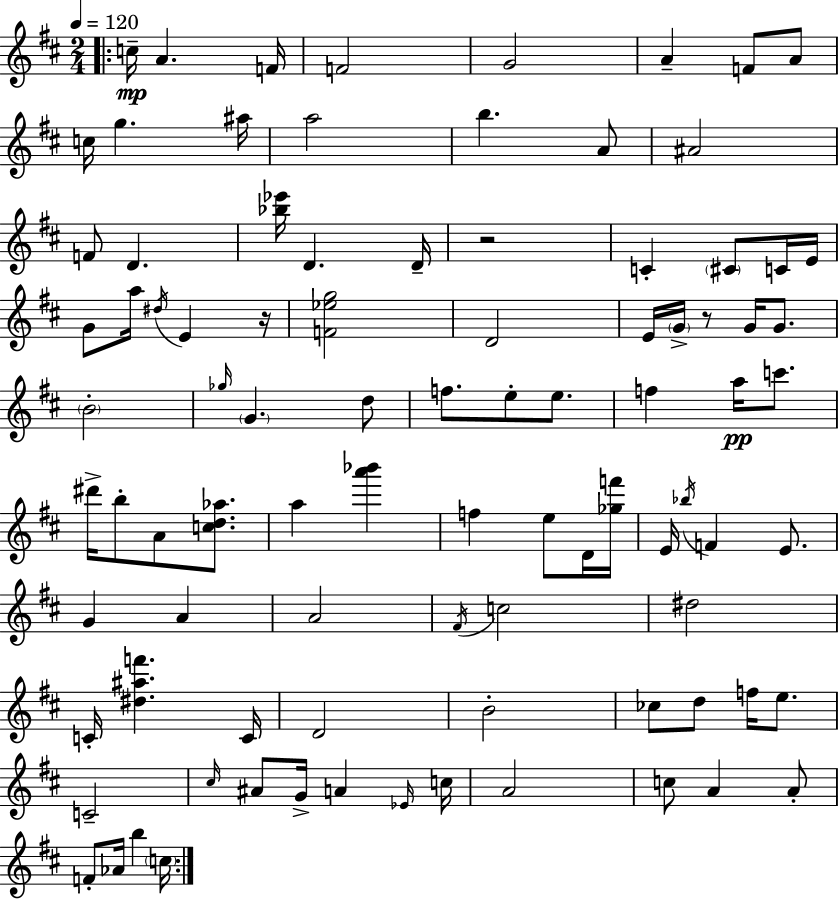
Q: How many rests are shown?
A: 3